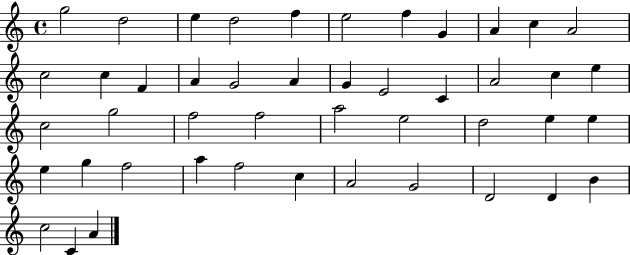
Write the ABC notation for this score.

X:1
T:
M:C
L:1/8
K:C
g4 d4 | e2 d4 f2 | e4 f2 G2 | A2 c2 A4 |
c4 c2 F2 | A2 G4 A2 | G2 E4 C2 | A4 c2 e2 |
c4 g4 | f4 f4 | a4 e4 | d4 e2 e2 |
e2 g2 f4 | a2 f4 c2 | A4 G4 | D4 D2 B2 |
c4 C2 A2 |]